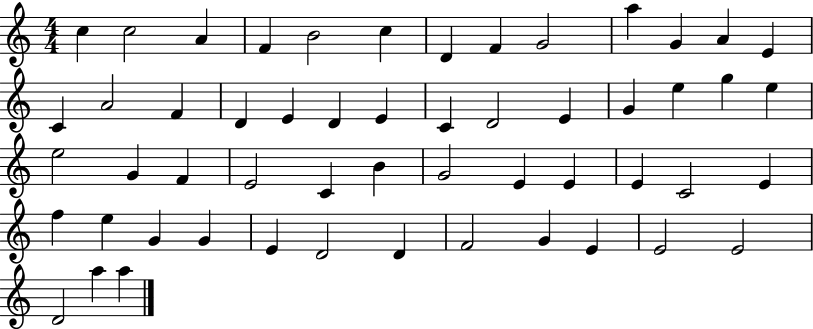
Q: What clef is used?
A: treble